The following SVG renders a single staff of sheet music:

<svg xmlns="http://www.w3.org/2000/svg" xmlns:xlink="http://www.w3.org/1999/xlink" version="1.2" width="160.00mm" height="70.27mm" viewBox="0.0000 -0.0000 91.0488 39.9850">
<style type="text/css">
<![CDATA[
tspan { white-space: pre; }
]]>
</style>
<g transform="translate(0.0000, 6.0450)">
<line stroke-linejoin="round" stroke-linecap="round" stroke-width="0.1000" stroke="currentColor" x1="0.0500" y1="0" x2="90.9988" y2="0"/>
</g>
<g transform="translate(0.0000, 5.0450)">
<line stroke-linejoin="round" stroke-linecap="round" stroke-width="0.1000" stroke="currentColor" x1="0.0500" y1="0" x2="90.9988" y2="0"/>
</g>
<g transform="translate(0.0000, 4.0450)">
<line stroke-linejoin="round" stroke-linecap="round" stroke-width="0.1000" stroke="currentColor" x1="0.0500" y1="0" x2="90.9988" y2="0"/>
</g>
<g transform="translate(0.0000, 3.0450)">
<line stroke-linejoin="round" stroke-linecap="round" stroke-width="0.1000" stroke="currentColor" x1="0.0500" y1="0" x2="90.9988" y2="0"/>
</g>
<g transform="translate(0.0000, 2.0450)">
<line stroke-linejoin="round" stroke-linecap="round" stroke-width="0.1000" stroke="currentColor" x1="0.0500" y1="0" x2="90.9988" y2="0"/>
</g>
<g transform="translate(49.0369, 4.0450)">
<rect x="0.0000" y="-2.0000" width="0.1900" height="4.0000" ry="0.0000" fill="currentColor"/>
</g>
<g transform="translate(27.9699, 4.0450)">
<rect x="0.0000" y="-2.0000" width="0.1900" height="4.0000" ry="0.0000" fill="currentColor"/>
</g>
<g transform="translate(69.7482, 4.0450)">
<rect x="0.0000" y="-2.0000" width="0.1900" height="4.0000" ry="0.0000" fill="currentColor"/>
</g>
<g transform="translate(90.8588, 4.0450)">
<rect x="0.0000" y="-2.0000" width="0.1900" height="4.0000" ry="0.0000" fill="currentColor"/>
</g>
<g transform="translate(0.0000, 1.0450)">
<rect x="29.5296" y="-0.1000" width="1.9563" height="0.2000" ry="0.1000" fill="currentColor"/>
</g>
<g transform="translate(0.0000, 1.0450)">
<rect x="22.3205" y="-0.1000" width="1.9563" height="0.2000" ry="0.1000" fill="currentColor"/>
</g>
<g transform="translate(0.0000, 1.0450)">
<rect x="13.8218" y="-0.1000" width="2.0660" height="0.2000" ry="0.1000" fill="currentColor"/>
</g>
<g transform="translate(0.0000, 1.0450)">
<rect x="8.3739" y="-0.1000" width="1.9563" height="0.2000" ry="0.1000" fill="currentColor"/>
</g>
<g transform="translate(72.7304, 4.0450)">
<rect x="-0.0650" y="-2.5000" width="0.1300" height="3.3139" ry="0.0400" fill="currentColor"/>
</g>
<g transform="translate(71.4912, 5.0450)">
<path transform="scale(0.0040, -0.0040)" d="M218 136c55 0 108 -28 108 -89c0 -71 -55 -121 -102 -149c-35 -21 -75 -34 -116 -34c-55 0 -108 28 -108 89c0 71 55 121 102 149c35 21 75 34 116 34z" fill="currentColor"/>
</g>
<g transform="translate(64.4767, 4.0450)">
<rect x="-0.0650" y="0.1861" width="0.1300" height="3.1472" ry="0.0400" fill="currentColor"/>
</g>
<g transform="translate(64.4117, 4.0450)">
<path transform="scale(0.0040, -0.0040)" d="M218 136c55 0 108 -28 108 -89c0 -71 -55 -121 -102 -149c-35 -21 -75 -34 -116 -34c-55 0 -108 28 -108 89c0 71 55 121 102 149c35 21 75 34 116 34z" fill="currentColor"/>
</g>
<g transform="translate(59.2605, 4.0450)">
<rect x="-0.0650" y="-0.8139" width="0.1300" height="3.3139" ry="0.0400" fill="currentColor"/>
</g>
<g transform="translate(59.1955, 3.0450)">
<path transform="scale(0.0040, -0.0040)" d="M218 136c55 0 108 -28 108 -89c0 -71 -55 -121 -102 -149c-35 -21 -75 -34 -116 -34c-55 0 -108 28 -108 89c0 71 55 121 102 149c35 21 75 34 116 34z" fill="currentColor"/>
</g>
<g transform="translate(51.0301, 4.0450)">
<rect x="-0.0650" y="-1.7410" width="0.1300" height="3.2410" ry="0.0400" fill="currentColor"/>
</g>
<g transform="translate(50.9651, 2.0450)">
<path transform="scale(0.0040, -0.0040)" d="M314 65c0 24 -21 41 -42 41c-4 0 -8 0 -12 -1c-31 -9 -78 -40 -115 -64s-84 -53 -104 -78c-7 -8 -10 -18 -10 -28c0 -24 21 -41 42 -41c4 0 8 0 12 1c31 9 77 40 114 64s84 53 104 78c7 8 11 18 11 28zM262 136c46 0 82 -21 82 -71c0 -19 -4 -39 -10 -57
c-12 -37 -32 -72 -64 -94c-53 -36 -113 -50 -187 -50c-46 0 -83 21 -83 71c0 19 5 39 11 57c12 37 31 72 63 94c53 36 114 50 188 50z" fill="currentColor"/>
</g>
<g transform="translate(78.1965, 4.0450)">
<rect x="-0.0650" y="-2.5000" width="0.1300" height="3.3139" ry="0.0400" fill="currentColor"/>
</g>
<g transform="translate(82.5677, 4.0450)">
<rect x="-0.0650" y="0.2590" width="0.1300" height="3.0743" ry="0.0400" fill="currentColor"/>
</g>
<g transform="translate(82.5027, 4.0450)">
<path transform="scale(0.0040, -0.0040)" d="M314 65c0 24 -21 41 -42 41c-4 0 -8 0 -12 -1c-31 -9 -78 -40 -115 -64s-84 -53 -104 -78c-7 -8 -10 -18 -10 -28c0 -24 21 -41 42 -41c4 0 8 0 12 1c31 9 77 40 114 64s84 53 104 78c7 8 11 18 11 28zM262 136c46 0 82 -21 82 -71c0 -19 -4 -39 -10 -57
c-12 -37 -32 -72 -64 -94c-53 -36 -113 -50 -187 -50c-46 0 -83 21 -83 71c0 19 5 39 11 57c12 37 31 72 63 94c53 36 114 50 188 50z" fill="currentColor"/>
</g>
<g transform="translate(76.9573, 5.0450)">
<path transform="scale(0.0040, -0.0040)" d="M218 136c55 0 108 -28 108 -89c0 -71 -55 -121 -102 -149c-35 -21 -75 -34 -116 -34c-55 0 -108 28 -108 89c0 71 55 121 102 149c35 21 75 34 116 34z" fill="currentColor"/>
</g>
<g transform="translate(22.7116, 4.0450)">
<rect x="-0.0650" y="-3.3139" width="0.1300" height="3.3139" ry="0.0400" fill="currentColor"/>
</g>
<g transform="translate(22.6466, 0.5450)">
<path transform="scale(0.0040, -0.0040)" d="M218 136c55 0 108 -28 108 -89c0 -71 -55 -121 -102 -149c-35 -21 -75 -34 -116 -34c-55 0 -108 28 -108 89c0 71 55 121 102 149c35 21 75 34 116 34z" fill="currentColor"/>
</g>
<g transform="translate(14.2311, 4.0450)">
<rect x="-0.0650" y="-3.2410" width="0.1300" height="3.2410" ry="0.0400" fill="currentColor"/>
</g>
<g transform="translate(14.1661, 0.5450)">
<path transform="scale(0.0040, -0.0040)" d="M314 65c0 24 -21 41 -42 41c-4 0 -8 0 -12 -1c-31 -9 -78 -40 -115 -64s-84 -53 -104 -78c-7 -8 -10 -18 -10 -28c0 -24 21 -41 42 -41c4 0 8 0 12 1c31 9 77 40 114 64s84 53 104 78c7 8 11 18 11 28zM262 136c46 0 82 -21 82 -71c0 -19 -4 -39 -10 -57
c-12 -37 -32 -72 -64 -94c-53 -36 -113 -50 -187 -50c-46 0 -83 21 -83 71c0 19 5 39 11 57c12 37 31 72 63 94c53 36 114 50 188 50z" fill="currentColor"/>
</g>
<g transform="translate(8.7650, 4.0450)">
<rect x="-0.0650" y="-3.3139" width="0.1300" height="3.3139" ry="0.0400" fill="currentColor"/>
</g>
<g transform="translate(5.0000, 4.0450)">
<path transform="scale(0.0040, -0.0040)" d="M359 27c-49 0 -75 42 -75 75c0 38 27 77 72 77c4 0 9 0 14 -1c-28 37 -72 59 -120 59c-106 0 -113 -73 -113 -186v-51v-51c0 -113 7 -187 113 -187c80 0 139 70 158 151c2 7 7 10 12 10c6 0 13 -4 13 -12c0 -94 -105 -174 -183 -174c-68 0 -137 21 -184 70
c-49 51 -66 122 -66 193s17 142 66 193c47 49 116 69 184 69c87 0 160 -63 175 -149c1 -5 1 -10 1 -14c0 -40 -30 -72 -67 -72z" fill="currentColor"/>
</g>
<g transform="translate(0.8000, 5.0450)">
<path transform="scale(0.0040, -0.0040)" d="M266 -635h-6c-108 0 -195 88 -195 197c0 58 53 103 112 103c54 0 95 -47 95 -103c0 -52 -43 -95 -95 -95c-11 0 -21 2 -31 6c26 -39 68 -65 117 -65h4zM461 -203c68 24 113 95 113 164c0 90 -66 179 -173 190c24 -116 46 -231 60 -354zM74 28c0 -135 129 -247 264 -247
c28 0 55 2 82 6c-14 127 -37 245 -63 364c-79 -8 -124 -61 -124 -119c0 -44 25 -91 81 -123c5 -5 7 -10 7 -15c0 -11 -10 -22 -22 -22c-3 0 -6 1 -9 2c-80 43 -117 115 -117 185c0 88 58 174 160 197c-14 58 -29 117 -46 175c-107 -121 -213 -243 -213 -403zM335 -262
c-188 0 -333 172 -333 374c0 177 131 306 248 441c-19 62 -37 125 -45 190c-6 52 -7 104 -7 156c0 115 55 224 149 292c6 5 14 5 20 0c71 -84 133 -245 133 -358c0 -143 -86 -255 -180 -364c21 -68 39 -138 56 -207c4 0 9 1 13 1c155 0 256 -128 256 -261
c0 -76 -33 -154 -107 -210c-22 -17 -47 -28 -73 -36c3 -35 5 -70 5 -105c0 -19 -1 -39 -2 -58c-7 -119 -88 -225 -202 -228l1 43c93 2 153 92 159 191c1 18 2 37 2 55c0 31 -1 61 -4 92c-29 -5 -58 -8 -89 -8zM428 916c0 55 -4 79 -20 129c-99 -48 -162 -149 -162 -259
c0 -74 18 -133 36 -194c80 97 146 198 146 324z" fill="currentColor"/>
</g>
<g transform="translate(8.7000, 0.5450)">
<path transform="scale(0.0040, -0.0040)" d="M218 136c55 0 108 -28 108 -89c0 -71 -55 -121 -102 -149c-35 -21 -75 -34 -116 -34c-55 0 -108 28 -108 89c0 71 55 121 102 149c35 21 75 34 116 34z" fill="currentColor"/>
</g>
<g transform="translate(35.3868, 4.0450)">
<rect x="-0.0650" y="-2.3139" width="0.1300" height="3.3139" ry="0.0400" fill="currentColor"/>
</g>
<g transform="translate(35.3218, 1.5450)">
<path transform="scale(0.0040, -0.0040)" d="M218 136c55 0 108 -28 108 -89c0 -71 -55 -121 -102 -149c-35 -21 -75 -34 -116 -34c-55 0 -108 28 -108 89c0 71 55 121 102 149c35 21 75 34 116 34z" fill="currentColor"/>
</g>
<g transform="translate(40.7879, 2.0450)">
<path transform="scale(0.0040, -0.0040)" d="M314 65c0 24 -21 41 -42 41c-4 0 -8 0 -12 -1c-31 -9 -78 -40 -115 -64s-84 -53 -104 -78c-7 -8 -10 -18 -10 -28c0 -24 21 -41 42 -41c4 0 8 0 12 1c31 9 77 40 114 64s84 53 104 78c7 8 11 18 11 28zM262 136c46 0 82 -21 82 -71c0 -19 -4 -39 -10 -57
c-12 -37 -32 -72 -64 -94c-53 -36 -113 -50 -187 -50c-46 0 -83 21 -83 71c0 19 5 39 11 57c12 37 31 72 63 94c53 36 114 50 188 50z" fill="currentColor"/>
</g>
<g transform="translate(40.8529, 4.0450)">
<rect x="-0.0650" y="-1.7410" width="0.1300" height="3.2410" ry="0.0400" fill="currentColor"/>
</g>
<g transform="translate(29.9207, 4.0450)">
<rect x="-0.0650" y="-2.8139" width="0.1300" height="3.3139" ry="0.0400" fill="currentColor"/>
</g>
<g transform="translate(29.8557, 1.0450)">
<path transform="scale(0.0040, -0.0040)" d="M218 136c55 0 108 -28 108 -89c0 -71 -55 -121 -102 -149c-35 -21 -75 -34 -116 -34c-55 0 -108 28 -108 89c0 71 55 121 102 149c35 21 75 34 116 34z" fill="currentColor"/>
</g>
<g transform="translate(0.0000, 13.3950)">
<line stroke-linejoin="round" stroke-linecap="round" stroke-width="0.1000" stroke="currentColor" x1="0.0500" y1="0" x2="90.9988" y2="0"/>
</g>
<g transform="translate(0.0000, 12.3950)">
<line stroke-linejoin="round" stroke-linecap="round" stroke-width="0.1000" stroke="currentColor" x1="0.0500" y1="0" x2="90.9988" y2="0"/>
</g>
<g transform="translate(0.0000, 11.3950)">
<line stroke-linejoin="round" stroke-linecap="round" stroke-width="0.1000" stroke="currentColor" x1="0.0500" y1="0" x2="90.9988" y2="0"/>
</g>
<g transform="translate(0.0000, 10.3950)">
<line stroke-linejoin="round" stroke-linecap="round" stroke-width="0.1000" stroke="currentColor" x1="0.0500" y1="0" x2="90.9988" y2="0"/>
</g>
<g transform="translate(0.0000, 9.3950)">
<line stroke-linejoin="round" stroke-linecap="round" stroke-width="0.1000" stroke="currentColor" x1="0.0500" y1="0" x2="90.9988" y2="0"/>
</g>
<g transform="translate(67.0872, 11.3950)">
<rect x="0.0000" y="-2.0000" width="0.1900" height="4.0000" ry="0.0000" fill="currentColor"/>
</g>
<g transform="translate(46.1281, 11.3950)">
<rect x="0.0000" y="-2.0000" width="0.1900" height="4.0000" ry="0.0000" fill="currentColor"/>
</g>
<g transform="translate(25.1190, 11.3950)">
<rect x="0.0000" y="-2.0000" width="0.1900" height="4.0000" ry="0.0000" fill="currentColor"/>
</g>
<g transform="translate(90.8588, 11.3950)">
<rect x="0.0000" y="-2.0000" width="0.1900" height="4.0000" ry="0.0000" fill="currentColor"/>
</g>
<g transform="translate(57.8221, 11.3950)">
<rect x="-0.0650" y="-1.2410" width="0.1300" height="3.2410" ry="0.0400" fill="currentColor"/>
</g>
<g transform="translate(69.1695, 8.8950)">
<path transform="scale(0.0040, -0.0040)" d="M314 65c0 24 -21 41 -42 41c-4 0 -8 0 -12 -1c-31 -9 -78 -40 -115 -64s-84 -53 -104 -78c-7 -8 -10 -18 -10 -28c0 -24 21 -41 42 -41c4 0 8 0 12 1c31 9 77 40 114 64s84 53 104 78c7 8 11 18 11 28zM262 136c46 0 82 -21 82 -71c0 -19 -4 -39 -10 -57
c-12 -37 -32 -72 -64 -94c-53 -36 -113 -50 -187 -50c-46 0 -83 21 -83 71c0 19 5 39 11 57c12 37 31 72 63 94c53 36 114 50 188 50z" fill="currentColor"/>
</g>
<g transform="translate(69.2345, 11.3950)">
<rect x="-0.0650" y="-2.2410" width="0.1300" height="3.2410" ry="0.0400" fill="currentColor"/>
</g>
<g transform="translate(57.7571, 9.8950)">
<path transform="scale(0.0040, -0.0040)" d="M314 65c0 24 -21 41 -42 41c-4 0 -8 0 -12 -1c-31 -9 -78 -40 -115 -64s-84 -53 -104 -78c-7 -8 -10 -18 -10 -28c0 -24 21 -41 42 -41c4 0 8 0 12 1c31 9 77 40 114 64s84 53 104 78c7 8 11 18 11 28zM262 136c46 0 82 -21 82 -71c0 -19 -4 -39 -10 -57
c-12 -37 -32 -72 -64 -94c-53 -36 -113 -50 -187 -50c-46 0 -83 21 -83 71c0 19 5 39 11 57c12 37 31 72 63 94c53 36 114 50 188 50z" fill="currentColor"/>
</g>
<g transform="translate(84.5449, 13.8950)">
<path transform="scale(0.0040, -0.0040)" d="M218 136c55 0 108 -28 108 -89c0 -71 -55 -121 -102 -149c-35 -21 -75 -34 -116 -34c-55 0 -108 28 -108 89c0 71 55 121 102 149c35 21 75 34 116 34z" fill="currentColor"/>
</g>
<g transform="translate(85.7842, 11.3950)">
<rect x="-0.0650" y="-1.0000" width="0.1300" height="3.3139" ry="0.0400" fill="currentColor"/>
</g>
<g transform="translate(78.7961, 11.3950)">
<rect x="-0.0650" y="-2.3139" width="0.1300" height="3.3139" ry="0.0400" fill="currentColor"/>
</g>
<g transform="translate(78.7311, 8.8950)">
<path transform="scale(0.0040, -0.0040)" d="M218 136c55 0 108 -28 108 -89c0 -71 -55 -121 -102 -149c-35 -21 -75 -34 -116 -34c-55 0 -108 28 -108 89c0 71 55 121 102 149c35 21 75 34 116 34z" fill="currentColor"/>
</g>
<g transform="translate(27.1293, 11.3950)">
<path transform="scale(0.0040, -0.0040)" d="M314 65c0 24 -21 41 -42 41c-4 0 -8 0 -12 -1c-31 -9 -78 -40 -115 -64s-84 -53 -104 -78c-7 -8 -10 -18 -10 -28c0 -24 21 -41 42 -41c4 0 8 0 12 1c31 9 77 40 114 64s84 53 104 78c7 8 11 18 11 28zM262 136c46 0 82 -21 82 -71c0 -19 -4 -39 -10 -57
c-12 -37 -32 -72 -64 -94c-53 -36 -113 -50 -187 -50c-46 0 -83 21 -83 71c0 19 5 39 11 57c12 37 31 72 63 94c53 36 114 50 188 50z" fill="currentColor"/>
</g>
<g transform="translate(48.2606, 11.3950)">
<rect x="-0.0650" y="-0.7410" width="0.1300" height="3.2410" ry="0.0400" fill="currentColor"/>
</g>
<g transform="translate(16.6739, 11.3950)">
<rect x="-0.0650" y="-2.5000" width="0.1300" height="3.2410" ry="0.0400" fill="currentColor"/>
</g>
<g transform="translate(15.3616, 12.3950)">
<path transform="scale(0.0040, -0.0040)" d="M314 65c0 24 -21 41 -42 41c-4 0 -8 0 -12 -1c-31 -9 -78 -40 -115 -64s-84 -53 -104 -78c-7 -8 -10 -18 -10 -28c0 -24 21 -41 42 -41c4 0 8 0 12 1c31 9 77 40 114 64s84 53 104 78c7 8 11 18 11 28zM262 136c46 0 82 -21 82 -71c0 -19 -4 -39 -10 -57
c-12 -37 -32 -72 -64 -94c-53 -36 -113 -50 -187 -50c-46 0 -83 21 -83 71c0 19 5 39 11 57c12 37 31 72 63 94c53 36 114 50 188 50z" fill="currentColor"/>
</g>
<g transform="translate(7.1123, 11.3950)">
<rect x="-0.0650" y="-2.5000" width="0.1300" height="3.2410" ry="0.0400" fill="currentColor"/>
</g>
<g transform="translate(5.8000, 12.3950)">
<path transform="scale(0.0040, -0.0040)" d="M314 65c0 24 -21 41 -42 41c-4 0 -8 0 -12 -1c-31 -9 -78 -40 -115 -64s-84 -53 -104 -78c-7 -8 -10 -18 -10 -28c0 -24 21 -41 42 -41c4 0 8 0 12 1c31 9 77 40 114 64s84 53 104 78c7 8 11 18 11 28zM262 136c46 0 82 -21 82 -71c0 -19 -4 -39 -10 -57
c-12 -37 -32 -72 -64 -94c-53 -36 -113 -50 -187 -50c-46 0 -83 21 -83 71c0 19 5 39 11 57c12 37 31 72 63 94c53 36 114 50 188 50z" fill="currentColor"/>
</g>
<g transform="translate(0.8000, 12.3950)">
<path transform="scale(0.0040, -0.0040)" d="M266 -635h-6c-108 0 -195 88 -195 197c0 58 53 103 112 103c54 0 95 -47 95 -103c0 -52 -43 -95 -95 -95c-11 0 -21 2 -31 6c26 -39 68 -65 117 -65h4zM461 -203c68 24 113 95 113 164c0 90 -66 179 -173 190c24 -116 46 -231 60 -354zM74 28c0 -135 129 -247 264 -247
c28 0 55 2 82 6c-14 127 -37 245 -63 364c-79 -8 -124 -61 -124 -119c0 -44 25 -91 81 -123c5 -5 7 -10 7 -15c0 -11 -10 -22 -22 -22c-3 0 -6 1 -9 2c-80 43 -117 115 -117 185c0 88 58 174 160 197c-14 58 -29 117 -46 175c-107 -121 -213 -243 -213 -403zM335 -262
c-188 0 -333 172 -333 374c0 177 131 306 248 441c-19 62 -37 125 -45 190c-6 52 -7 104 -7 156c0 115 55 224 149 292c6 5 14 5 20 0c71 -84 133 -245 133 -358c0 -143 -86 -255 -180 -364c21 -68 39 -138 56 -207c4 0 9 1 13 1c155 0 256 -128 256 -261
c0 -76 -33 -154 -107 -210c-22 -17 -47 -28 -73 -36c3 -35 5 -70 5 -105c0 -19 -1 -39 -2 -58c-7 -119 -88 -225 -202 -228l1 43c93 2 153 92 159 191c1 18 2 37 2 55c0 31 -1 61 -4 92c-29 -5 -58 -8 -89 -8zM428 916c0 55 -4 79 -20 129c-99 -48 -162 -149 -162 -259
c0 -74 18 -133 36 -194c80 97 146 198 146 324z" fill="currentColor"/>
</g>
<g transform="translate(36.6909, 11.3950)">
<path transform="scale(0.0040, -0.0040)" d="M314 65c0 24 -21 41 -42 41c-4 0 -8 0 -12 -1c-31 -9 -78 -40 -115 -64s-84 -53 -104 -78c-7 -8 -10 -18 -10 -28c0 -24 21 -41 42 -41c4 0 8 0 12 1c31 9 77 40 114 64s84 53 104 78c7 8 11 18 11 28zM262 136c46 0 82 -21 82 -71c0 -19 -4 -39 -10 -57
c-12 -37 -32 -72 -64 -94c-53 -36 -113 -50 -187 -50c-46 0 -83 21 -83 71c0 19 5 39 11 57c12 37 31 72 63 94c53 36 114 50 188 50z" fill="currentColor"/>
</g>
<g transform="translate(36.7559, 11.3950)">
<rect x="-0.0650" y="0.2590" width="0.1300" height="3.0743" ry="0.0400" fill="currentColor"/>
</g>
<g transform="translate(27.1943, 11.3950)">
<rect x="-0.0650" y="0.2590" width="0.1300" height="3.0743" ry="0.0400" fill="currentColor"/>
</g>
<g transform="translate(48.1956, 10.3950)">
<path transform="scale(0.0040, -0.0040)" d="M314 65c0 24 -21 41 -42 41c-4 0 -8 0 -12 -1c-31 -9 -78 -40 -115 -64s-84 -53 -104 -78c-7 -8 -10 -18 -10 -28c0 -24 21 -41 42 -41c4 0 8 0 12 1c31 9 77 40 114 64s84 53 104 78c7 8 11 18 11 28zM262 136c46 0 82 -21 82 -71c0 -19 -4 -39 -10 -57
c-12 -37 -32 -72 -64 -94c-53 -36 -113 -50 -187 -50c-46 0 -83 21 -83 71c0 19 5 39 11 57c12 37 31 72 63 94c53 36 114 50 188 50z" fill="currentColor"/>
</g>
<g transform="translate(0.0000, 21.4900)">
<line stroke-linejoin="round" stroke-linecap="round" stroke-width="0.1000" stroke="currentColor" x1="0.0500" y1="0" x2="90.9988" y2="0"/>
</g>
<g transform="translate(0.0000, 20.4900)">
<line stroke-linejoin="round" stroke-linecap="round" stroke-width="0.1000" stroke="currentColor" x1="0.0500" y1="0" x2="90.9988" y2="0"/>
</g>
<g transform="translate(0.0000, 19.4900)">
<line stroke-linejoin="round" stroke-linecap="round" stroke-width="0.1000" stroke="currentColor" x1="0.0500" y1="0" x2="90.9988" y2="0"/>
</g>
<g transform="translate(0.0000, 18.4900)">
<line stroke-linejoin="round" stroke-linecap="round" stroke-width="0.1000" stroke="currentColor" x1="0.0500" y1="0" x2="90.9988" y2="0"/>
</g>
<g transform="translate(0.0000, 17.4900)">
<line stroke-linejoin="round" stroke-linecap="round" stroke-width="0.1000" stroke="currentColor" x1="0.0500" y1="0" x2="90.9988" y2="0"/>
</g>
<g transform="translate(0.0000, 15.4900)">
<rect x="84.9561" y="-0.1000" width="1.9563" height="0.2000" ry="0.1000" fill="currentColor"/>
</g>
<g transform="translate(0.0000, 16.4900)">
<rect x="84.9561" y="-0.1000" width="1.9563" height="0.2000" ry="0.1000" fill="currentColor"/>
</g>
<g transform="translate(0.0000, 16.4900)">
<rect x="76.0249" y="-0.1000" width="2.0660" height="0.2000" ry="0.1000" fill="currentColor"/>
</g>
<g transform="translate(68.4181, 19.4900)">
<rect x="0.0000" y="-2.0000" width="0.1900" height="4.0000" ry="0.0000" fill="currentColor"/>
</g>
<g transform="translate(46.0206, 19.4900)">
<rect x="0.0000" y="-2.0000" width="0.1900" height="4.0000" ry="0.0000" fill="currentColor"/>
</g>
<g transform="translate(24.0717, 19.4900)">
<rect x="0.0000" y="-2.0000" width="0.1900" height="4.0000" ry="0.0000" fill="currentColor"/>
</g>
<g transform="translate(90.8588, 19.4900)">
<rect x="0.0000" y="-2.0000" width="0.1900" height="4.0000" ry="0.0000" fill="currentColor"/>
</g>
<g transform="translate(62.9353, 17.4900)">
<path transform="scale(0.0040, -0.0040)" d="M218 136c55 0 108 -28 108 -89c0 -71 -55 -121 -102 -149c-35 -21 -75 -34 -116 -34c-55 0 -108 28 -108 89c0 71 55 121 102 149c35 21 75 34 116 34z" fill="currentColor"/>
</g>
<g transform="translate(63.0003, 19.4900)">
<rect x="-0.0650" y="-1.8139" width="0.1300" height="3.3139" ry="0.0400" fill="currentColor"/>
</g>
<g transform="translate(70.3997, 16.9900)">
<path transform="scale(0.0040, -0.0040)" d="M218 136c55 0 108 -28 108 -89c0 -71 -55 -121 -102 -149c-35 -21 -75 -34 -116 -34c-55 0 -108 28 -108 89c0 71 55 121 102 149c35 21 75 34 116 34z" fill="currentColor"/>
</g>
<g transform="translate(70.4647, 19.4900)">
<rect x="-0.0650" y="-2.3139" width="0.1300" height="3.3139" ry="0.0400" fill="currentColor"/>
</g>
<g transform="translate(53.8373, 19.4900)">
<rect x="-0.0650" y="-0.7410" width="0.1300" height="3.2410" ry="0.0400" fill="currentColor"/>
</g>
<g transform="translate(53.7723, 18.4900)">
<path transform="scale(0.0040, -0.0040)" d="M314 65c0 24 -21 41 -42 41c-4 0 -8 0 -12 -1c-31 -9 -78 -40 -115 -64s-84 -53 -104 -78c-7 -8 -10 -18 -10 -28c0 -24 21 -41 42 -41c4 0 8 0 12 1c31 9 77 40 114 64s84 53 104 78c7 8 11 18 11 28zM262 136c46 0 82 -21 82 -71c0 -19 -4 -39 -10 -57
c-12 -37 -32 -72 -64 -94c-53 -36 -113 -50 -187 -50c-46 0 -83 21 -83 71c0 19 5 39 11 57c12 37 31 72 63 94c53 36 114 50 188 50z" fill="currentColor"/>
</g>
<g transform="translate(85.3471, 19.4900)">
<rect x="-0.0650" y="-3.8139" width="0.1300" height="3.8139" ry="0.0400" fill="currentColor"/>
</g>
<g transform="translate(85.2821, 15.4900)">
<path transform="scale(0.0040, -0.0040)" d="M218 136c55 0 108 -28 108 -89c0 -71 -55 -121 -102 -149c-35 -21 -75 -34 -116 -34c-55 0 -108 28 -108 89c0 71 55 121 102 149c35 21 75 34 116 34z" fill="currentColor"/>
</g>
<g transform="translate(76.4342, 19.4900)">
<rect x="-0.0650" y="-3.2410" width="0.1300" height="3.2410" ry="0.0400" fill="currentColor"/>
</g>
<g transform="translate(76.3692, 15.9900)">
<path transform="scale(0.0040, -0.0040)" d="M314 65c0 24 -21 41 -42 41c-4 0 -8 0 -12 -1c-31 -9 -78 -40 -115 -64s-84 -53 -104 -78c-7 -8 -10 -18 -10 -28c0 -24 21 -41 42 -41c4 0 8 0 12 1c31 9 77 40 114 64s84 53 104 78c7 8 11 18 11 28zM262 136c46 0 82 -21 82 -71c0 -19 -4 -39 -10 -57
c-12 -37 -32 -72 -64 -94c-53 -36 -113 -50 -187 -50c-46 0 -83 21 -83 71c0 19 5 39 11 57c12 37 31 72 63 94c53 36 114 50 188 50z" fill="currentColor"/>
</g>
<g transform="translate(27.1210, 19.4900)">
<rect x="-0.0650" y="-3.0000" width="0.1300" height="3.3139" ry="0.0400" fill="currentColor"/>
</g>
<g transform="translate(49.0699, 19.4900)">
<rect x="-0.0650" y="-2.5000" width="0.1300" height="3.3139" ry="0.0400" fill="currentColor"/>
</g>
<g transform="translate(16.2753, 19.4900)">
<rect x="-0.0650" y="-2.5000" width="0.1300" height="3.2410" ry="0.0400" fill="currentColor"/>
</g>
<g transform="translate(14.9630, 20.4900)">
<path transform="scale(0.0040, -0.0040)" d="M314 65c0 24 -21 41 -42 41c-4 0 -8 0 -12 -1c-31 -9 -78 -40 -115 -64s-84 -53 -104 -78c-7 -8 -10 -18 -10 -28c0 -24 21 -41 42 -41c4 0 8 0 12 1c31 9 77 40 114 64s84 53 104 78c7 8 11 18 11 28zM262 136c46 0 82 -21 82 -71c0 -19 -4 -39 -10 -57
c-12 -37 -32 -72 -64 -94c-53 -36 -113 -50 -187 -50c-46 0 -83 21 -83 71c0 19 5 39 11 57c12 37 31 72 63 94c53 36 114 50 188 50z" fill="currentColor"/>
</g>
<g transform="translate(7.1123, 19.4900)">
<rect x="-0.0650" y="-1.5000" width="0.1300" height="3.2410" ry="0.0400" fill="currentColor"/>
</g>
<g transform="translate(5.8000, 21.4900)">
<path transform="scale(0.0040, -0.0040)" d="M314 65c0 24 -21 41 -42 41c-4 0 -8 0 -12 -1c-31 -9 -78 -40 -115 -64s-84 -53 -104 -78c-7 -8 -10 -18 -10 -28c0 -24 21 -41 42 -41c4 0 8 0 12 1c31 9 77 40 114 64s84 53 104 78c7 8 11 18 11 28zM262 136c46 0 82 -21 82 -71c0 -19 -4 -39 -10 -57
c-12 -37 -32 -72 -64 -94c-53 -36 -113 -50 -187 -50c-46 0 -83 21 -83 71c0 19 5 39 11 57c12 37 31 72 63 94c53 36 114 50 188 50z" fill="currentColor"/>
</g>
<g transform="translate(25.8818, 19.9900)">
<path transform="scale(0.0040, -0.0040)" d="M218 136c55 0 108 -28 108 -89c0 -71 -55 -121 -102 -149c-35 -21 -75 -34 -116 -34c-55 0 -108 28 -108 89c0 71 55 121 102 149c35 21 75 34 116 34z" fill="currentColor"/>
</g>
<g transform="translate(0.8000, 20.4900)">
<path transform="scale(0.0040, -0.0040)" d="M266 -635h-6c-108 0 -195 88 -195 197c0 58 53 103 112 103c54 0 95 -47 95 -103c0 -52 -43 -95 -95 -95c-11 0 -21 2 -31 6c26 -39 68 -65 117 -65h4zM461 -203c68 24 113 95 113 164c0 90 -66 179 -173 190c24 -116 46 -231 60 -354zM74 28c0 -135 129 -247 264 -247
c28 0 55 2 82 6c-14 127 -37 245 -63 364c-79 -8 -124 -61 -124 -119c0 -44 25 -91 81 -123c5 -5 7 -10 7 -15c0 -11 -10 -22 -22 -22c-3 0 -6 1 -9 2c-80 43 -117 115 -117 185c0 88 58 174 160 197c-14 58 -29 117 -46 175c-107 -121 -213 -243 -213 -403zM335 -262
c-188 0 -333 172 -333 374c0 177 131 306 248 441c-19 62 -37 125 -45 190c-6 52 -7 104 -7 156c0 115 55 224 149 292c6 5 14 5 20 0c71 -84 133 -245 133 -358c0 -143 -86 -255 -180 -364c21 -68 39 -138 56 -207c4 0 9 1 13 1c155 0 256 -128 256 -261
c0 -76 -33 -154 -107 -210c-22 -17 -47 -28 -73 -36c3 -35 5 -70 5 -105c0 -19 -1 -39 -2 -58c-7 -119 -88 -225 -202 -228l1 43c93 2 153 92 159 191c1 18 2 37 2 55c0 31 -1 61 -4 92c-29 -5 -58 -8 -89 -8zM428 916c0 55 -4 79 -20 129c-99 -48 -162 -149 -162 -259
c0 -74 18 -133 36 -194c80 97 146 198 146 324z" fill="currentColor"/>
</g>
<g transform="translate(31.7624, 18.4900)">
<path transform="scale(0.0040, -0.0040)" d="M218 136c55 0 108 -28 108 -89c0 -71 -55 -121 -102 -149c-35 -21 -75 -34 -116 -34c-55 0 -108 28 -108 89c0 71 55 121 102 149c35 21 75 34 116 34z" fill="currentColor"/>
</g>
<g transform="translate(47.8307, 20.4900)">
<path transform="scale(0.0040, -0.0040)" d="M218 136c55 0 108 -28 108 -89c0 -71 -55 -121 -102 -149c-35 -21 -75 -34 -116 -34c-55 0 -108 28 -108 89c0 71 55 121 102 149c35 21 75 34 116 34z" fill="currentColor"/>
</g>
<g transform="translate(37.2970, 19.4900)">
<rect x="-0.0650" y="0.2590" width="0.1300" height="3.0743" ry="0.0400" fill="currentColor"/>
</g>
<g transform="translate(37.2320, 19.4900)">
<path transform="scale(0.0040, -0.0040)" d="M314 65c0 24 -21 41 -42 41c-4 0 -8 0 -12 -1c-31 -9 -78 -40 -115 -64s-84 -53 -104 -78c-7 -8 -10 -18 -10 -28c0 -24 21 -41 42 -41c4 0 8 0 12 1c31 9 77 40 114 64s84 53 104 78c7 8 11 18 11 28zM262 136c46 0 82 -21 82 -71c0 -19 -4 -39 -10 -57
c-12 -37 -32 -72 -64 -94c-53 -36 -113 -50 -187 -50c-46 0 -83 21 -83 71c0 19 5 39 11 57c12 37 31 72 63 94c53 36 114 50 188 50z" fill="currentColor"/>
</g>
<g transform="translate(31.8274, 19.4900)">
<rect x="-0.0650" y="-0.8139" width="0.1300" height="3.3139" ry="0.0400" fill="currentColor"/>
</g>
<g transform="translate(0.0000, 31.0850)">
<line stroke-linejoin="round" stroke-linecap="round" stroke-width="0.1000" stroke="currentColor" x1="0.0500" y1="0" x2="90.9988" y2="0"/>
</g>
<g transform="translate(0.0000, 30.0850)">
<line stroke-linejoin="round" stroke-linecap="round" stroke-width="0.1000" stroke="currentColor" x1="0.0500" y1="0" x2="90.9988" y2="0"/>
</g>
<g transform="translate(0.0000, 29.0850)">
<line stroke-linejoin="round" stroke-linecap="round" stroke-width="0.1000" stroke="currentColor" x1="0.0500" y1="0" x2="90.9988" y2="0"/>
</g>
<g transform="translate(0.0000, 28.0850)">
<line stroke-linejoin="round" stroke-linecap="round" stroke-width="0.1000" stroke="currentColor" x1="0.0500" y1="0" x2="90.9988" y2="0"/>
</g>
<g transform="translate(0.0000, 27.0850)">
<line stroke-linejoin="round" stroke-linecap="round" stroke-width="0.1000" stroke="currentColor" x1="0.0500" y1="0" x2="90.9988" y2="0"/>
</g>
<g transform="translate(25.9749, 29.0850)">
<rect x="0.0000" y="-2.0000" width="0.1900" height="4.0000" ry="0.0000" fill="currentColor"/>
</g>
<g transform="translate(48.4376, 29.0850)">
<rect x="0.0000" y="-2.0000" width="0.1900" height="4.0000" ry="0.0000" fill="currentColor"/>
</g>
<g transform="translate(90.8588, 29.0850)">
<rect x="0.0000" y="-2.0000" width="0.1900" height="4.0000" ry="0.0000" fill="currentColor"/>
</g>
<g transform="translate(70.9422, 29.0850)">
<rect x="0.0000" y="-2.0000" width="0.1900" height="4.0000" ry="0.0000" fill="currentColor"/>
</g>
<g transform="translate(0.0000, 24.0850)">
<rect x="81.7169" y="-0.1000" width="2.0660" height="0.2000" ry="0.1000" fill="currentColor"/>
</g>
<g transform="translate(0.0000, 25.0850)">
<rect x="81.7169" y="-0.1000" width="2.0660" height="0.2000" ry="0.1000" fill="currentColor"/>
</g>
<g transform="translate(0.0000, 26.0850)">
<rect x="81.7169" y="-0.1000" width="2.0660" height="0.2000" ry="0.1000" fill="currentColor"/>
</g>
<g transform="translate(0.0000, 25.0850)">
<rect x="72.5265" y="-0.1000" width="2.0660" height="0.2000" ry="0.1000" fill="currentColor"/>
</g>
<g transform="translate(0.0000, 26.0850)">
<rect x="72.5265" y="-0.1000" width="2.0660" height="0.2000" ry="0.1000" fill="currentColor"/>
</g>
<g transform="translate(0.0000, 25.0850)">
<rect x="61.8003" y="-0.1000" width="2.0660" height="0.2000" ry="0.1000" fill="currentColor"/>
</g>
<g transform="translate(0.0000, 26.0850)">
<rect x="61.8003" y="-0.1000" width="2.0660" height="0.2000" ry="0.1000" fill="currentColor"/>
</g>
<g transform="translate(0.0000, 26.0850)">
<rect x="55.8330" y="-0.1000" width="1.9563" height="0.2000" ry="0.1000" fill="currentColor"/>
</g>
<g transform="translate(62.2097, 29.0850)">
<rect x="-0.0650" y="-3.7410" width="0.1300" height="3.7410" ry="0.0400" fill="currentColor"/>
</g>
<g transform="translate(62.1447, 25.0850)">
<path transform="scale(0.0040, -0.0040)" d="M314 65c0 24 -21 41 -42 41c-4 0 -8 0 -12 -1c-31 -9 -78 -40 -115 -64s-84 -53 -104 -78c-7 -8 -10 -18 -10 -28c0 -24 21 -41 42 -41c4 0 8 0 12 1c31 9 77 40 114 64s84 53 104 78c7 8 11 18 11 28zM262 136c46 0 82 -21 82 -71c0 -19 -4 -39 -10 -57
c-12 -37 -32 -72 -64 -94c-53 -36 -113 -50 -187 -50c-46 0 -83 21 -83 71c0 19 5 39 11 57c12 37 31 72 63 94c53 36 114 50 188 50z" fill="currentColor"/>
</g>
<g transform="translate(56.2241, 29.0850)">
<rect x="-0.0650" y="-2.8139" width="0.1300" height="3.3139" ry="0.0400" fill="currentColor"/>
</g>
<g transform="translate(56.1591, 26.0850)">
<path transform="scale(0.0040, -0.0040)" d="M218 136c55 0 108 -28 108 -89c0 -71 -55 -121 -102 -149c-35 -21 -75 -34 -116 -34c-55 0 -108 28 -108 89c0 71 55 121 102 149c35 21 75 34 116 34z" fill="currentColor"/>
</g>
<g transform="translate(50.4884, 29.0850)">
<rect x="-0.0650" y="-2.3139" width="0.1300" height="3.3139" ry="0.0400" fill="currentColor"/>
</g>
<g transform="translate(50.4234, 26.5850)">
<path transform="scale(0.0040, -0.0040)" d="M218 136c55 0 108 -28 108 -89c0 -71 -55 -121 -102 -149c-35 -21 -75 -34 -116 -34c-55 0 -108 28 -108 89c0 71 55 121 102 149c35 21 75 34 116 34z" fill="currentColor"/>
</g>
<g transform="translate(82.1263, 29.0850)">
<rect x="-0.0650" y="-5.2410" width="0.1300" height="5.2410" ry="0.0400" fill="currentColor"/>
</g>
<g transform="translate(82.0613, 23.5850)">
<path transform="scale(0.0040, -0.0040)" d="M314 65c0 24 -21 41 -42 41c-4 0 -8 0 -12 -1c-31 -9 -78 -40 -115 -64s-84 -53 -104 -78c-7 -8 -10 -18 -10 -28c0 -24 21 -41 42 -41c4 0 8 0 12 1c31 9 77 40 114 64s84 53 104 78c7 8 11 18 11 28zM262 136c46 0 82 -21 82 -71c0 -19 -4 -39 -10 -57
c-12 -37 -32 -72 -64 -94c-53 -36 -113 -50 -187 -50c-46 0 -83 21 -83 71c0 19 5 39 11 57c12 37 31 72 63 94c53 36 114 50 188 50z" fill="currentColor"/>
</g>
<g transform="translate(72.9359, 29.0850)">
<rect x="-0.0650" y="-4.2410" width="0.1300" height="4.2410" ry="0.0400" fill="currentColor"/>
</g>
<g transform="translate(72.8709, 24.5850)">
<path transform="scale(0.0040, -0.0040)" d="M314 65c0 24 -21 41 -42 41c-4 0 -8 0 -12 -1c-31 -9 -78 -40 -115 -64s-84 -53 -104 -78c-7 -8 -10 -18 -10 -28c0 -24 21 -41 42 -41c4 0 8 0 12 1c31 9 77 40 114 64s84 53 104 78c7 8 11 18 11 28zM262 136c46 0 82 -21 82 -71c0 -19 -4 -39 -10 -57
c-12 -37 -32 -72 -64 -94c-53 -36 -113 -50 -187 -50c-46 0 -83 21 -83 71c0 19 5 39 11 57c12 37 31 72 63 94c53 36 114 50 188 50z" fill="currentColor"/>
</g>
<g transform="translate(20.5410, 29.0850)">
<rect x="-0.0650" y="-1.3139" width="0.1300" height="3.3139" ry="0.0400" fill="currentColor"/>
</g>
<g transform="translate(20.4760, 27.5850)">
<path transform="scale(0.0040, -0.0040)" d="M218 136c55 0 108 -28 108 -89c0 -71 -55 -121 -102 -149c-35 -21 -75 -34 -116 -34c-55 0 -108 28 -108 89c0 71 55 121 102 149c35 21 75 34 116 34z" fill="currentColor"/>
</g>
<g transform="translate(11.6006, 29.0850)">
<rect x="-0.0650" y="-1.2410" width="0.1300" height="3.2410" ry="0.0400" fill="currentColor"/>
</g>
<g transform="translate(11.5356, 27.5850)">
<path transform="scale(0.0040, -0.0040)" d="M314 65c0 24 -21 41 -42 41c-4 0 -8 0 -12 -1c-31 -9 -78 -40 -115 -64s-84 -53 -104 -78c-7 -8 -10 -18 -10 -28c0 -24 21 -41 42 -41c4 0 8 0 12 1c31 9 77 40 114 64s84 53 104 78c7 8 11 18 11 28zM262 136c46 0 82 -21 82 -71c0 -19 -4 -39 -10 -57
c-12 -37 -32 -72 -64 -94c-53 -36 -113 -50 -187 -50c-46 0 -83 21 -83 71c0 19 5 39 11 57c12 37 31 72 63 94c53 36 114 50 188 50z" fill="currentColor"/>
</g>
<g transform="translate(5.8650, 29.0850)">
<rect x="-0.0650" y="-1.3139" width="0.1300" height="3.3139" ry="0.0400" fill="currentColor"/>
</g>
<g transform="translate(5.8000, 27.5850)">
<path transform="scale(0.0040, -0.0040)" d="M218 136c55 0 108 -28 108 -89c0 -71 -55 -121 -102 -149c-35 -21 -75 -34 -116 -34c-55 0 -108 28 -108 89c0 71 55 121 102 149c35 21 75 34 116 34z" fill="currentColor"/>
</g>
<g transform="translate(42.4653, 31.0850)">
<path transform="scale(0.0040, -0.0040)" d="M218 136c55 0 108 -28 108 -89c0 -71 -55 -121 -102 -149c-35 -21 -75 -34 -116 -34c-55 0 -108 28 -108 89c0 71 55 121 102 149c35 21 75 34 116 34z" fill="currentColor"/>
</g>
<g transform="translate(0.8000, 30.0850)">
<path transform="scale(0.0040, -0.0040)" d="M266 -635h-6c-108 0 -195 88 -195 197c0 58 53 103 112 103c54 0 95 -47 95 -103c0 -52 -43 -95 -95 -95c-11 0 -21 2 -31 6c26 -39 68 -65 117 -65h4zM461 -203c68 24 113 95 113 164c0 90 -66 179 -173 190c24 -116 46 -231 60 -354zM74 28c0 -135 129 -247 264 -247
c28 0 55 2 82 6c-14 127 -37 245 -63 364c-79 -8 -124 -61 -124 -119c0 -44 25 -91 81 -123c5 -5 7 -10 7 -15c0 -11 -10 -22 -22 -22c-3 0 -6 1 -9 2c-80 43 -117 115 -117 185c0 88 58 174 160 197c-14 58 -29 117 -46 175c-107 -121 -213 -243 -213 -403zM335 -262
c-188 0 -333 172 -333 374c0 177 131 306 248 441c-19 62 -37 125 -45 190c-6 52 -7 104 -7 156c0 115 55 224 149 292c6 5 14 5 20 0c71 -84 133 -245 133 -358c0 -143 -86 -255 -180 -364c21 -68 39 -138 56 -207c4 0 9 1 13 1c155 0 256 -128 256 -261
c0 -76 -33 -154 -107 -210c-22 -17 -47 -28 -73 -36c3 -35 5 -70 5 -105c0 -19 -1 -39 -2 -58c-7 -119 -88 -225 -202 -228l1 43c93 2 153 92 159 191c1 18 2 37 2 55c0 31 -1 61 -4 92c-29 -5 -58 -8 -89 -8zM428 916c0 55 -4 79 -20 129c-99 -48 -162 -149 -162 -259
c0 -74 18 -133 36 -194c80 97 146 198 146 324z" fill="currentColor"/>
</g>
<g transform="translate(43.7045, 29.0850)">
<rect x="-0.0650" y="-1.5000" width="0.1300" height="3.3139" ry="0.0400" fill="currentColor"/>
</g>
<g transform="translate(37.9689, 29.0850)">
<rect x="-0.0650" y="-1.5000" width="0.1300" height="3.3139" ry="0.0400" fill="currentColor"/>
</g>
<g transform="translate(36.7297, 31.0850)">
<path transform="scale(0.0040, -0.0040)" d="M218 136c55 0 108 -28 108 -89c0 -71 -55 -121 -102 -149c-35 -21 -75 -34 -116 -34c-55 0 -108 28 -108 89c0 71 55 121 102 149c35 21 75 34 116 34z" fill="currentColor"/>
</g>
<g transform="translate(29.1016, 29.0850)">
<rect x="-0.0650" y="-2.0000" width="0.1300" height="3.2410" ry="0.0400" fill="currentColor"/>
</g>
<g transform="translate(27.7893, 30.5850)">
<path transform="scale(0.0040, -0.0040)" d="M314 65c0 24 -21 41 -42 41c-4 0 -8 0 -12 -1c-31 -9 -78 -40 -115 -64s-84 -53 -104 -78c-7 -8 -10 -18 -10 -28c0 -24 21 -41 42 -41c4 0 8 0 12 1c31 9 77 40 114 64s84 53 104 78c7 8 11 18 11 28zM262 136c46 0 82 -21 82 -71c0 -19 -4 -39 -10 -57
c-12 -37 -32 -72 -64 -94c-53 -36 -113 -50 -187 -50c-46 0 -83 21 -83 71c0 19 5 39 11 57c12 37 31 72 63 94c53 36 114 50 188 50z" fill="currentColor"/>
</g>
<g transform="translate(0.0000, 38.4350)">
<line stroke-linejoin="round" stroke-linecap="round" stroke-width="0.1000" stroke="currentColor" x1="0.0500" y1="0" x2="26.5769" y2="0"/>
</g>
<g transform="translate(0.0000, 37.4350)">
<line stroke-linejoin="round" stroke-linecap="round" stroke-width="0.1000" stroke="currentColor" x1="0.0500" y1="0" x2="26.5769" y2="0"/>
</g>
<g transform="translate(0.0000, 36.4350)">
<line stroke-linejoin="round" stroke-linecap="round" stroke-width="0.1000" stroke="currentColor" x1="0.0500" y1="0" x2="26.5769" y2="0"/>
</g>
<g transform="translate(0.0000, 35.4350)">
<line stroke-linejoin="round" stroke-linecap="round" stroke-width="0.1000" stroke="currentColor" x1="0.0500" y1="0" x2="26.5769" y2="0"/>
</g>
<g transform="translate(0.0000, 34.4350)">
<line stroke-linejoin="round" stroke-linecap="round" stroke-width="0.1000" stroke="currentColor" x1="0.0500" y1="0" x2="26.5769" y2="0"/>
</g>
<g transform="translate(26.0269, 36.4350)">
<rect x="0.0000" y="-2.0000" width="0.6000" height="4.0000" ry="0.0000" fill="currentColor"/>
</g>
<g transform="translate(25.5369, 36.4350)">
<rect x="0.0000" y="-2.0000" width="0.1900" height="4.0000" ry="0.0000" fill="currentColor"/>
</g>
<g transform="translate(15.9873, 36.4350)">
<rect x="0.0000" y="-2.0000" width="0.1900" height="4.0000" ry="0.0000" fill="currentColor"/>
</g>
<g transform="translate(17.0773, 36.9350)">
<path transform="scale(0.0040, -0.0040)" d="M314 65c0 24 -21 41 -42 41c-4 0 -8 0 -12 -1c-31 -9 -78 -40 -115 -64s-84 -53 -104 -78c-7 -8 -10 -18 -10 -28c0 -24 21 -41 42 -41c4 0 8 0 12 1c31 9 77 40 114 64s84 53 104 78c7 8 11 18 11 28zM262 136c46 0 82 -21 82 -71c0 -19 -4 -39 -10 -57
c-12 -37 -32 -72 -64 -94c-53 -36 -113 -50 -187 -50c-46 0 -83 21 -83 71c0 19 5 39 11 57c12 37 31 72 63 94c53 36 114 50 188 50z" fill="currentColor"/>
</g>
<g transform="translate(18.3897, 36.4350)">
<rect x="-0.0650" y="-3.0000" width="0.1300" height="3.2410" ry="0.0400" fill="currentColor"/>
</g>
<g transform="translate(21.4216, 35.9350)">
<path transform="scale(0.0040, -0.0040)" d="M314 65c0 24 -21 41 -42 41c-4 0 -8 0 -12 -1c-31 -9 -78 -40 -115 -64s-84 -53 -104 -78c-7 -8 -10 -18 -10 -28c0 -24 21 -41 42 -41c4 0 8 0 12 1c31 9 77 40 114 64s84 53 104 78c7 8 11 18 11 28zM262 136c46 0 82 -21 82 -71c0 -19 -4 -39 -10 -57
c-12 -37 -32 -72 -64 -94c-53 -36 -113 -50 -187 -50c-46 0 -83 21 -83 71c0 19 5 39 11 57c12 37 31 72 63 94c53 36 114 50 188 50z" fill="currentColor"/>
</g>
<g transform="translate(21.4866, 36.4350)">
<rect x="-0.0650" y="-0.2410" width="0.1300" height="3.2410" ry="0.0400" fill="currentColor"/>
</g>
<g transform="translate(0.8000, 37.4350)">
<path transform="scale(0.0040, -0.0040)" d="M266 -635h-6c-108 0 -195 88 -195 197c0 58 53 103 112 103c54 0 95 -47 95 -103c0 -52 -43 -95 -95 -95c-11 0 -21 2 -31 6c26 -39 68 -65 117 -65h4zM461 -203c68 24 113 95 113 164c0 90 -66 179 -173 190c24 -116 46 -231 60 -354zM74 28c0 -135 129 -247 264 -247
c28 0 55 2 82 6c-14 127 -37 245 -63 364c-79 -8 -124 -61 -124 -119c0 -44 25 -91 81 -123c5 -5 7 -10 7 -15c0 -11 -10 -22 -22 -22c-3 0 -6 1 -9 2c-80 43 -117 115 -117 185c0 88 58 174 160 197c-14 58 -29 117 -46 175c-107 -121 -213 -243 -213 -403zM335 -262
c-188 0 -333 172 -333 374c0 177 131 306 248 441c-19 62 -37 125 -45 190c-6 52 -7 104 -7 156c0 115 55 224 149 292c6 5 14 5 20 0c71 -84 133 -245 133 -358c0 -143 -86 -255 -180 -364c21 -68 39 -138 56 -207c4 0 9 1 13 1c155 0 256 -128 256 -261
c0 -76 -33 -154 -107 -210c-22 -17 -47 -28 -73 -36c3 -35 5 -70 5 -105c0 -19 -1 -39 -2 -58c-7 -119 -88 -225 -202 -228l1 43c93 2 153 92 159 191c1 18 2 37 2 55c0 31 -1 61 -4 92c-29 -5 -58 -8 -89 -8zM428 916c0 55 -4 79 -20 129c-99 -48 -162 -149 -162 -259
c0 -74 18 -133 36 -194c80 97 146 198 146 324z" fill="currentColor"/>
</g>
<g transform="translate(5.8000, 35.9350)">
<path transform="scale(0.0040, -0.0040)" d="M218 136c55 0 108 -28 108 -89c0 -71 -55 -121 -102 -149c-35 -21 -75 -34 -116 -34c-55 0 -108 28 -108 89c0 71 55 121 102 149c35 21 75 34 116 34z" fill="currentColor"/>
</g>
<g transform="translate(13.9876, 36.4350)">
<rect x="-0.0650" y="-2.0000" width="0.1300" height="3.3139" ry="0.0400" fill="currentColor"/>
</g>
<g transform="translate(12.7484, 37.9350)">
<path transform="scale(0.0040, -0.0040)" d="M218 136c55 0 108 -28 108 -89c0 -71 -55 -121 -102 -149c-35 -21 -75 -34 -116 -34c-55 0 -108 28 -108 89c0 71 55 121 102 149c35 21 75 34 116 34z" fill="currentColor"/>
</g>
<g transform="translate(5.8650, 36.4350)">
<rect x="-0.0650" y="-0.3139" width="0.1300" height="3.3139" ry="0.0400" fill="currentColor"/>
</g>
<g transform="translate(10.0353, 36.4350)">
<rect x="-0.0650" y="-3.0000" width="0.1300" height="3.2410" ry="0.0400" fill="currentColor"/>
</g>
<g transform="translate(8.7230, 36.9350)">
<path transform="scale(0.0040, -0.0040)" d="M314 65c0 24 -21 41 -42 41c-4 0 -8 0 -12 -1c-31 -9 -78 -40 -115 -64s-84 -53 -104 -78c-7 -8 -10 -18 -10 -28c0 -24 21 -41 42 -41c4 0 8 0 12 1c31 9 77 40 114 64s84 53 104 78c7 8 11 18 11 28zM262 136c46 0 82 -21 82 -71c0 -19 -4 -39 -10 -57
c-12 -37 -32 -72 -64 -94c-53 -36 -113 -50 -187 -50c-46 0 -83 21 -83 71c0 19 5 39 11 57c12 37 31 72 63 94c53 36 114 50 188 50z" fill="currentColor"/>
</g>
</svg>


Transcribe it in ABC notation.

X:1
T:
M:C
L:1/8
K:C
b2 b4 b2 | a2 g2 f4 | f4 d2 B2 | G2 G2 B4 |
G4 G4 | B4 B4 | d4 e4 | g4 g2 D2 |
E4 G4 | A2 d2 B4 | G2 d4 f2 | g2 b4 c'2 |
e2 e4 e2 | F4 E2 E2 | g2 a2 c'4 | d'4 f'4 |
c2 A4 F2 | A4 c4 |]